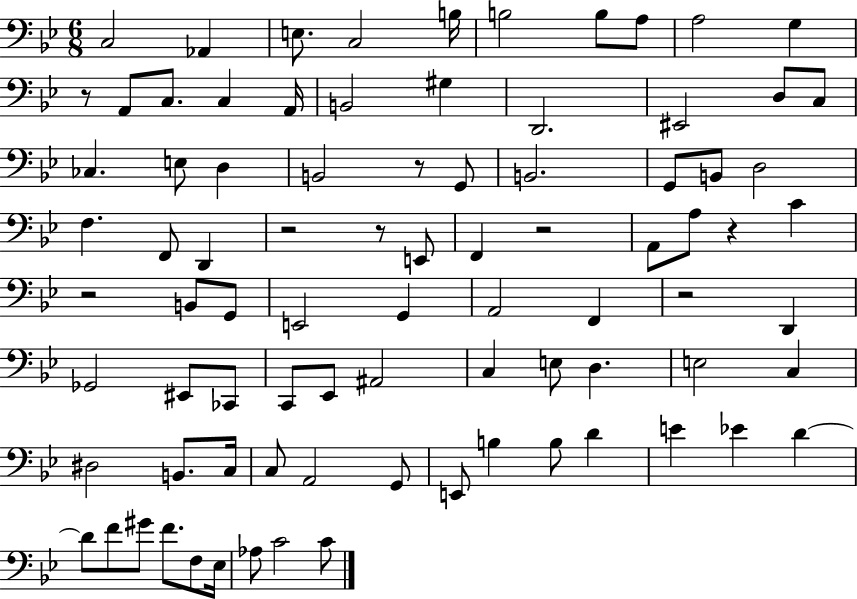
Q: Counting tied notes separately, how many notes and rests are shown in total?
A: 85